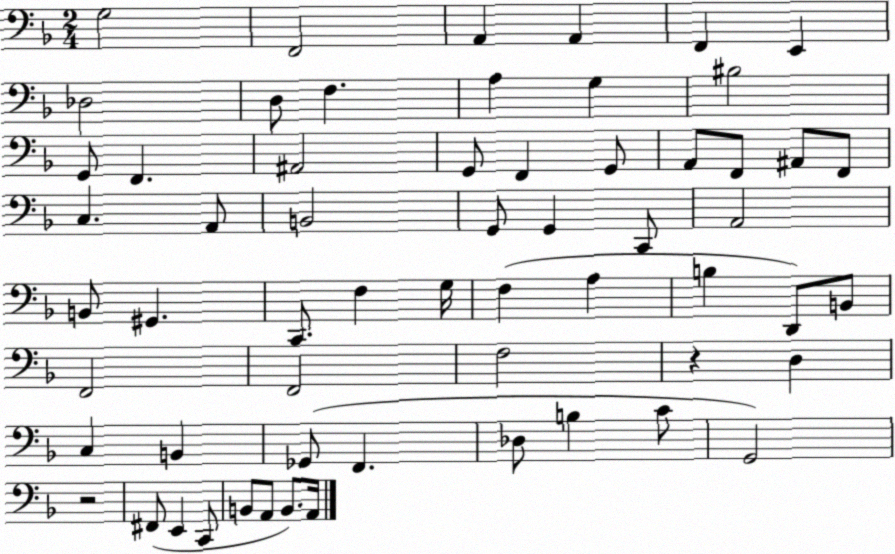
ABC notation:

X:1
T:
M:2/4
L:1/8
K:F clef=bass
G,4 | F,,4 | A,,2 A,,2 | F,,2 E,,2 |
_D,4 | D, F,3 | A,2 G,2 | ^B,4 |
G,, F,,3 | ^A,,4 | G,, F,,2 G,, | A,, F,, ^A,, F,, |
C,3 A,, | =B,,4 | G,, G,,2 C,, | A,,4 |
=B,, ^G,,3 | C,,3/2 F,2 G,/2 | (F,2 A,2 | =B,2 D,,) =B,, |
F,,4 | F,,4 | F,4 | z2 D,2 |
C,2 =B,,2 | (_G,, F,,3 | _D, =B,2 C | G,,4) |
z4 | (^F,, E,,2 C,, | =B,, A,, =B,,3/2) A,,/2 |]